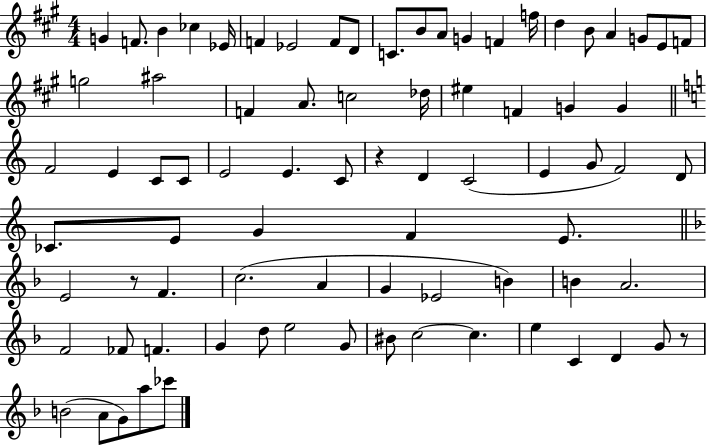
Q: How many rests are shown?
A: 3